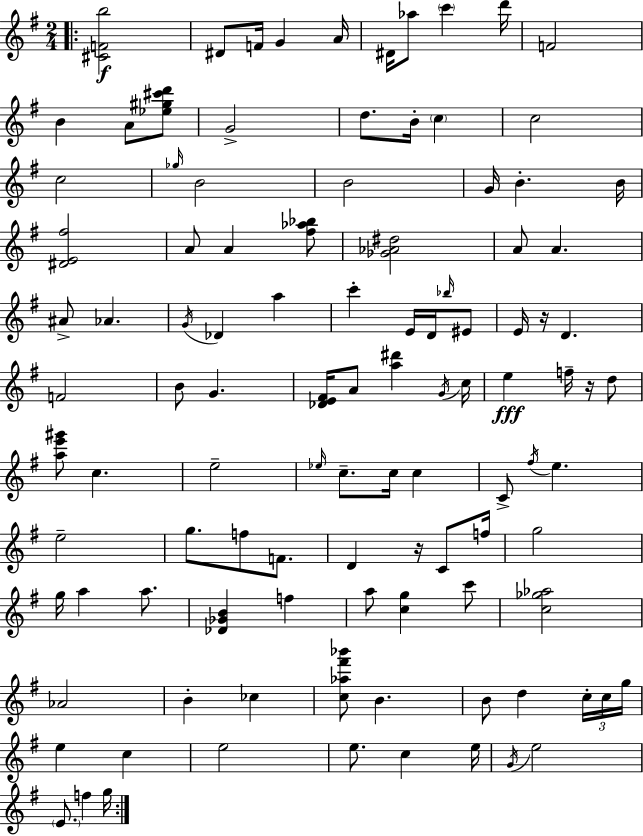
[C#4,F4,B5]/h D#4/e F4/s G4/q A4/s D#4/s Ab5/e C6/q D6/s F4/h B4/q A4/e [Eb5,G#5,C#6,D6]/e G4/h D5/e. B4/s C5/q C5/h C5/h {Gb5/s} B4/h B4/h G4/s B4/q. B4/s [D#4,E4,F#5]/h A4/e A4/q [F#5,Ab5,Bb5]/e [Gb4,Ab4,D#5]/h A4/e A4/q. A#4/e Ab4/q. {G4/s} Db4/q A5/q C6/q E4/s D4/s {Bb5/s} E#4/e E4/s R/s D4/q. F4/h B4/e G4/q. [Db4,E4,F#4]/s A4/e [A5,D#6]/q {G4/s} C5/s E5/q F5/s R/s D5/e [A5,E6,G#6]/e C5/q. E5/h {Eb5/s} C5/e. C5/s C5/q C4/e {F#5/s} E5/q. E5/h G5/e. F5/e F4/e. D4/q R/s C4/e F5/s G5/h G5/s A5/q A5/e. [Db4,Gb4,B4]/q F5/q A5/e [C5,G5]/q C6/e [C5,Gb5,Ab5]/h Ab4/h B4/q Cb5/q [C5,Ab5,F#6,Bb6]/e B4/q. B4/e D5/q 3(C5/s C5/s G5/s) E5/q C5/q E5/h E5/e. C5/q E5/s {G4/s} E5/h E4/e. F5/q G5/s